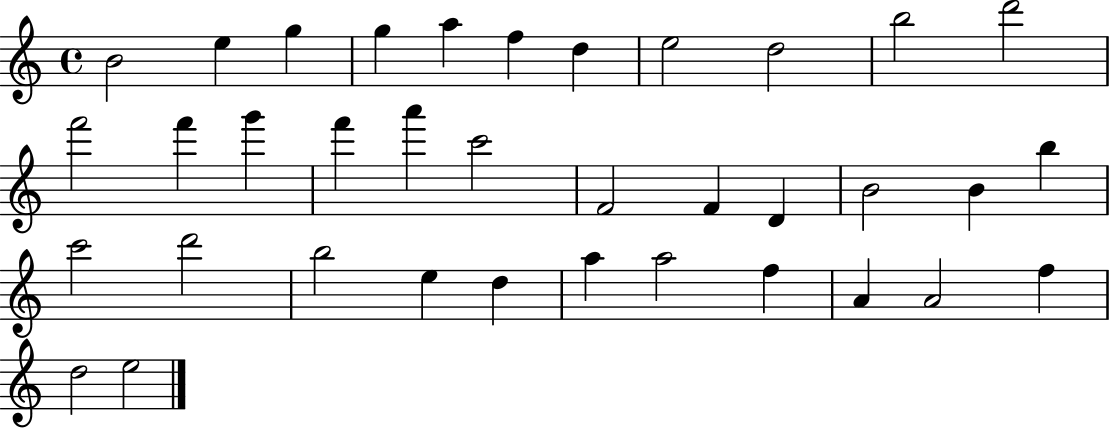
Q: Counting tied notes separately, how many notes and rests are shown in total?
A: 36